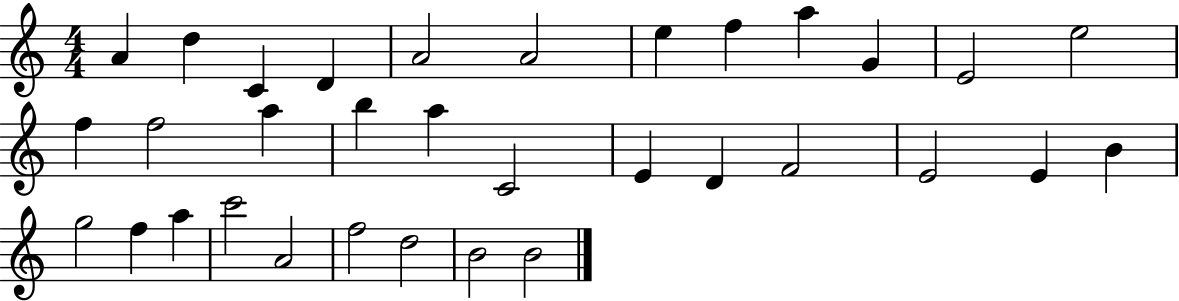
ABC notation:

X:1
T:
M:4/4
L:1/8
K:C
A2 d2 C2 D2 | A4 A4 | e2 f2 a2 G2 | E4 e4 |
f2 f4 a2 | b2 a2 C4 | E2 D2 F4 | E4 E2 B2 |
g4 f2 a2 | c'4 A4 | f4 d4 | B4 B4 |]